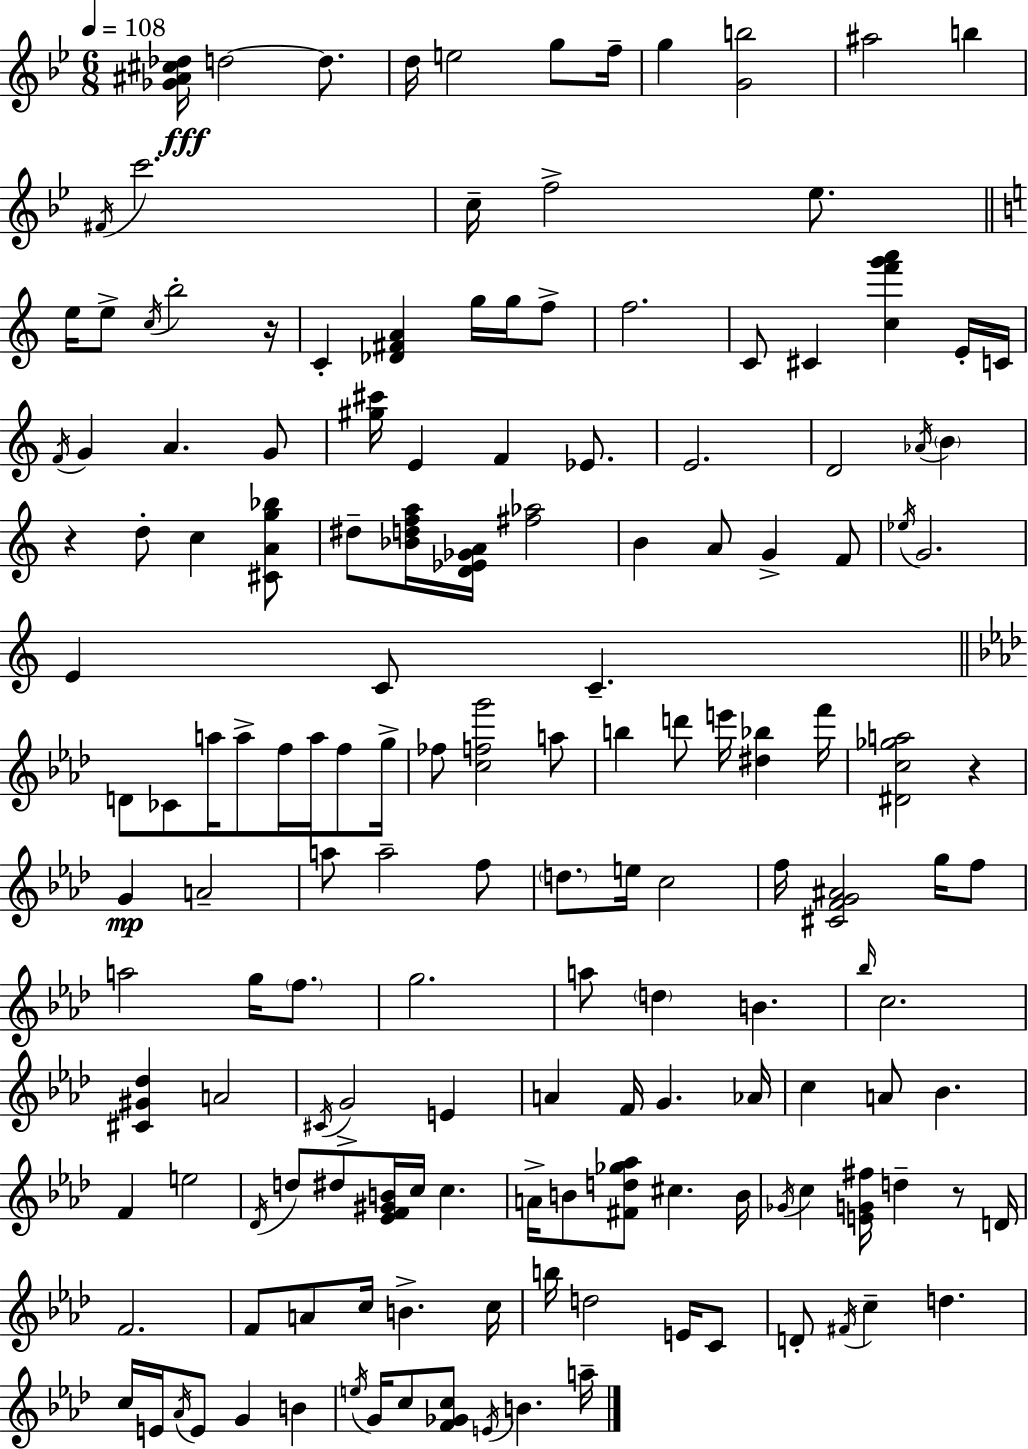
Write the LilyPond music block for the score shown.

{
  \clef treble
  \numericTimeSignature
  \time 6/8
  \key bes \major
  \tempo 4 = 108
  <ges' ais' cis'' des''>16\fff d''2~ d''8. | d''16 e''2 g''8 f''16-- | g''4 <g' b''>2 | ais''2 b''4 | \break \acciaccatura { fis'16 } c'''2. | c''16-- f''2-> ees''8. | \bar "||" \break \key c \major e''16 e''8-> \acciaccatura { c''16 } b''2-. r16 | c'4-. <des' fis' a'>4 g''16 g''16 f''8-> | f''2. | c'8 cis'4 <c'' f''' g''' a'''>4 e'16-. c'16 | \break \acciaccatura { f'16 } g'4 a'4. g'8 | <gis'' cis'''>16 e'4 f'4 ees'8. | e'2. | d'2 \acciaccatura { aes'16 } \parenthesize b'4 | \break r4 d''8-. c''4 <cis' a' g'' bes''>8 | dis''8-- <bes' d'' f'' a''>16 <d' ees' ges' a'>16 <fis'' aes''>2 | b'4 a'8 g'4-> f'8 | \acciaccatura { ees''16 } g'2. | \break e'4 c'8 c'4.-- | \bar "||" \break \key aes \major d'8 ces'8 a''16 a''8-> f''16 a''16 f''8 g''16-> | fes''8 <c'' f'' g'''>2 a''8 | b''4 d'''8 e'''16 <dis'' bes''>4 f'''16 | <dis' c'' ges'' a''>2 r4 | \break g'4\mp a'2-- | a''8 a''2-- f''8 | \parenthesize d''8. e''16 c''2 | f''16 <cis' f' g' ais'>2 g''16 f''8 | \break a''2 g''16 \parenthesize f''8. | g''2. | a''8 \parenthesize d''4 b'4. | \grace { bes''16 } c''2. | \break <cis' gis' des''>4 a'2 | \acciaccatura { cis'16 } g'2-> e'4 | a'4 f'16 g'4. aes'16 | c''4 a'8 bes'4. | \break f'4 e''2 | \acciaccatura { des'16 } d''8 dis''8 <ees' f' gis' b'>16 c''16 c''4. | a'16-> b'8 <fis' d'' ges'' aes''>8 cis''4. b'16 | \acciaccatura { ges'16 } c''4 <e' g' fis''>16 d''4-- r8 d'16 | \break f'2. | f'8 a'8 c''16 b'4.-> c''16 | b''16 d''2 e'16 c'8 | d'8-. \acciaccatura { fis'16 } c''4-- d''4. | \break c''16 e'16 \acciaccatura { aes'16 } e'8 g'4 b'4 | \acciaccatura { e''16 } g'16 c''8 <f' ges' c''>8 \acciaccatura { e'16 } b'4. a''16-- | \bar "|."
}